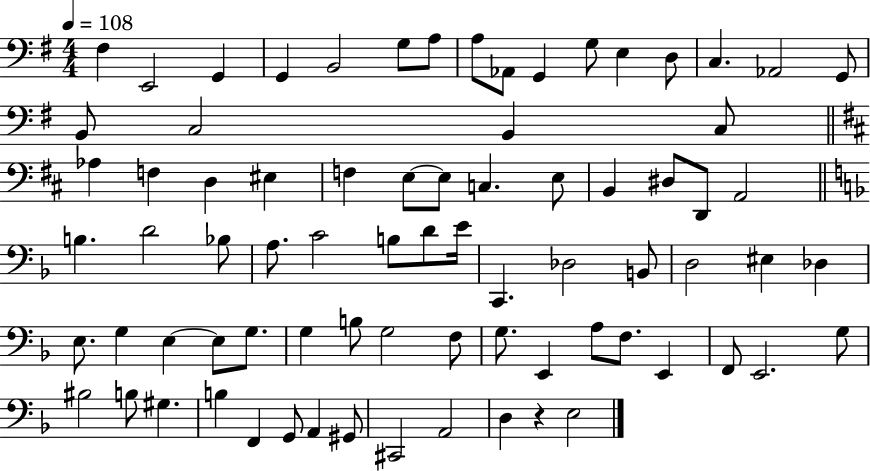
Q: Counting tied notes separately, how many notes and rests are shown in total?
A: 77